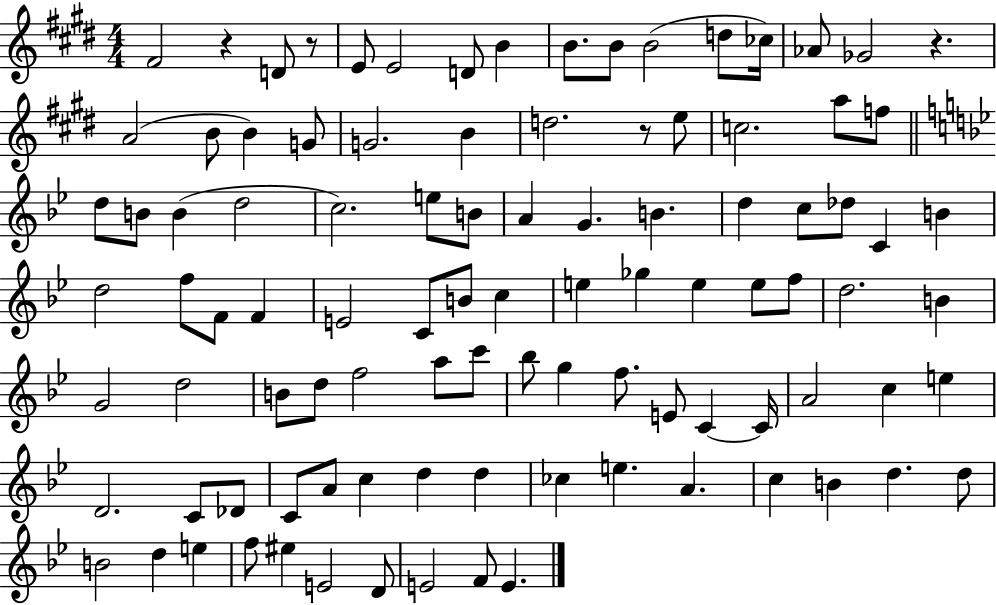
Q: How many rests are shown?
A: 4